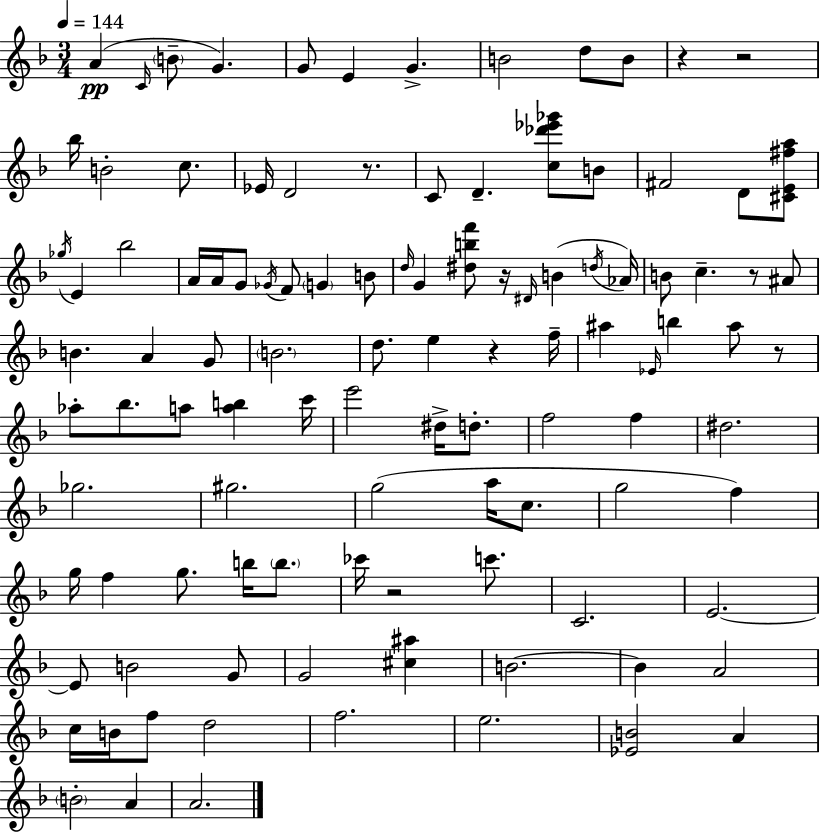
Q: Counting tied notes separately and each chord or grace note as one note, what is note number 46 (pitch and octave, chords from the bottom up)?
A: B4